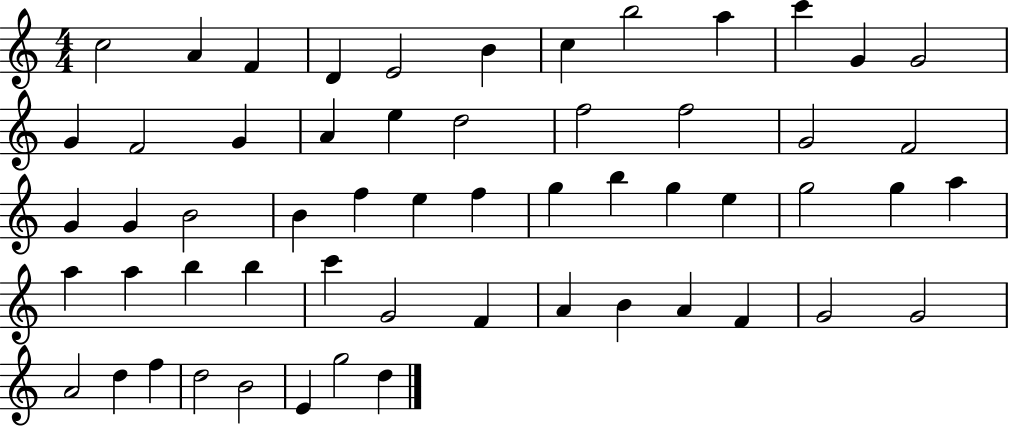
{
  \clef treble
  \numericTimeSignature
  \time 4/4
  \key c \major
  c''2 a'4 f'4 | d'4 e'2 b'4 | c''4 b''2 a''4 | c'''4 g'4 g'2 | \break g'4 f'2 g'4 | a'4 e''4 d''2 | f''2 f''2 | g'2 f'2 | \break g'4 g'4 b'2 | b'4 f''4 e''4 f''4 | g''4 b''4 g''4 e''4 | g''2 g''4 a''4 | \break a''4 a''4 b''4 b''4 | c'''4 g'2 f'4 | a'4 b'4 a'4 f'4 | g'2 g'2 | \break a'2 d''4 f''4 | d''2 b'2 | e'4 g''2 d''4 | \bar "|."
}